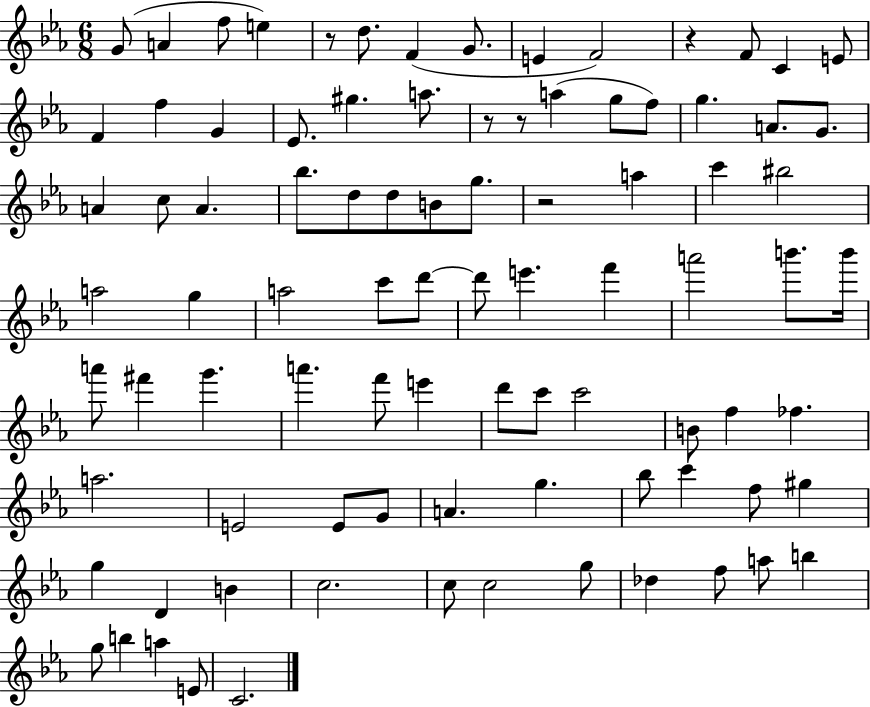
G4/e A4/q F5/e E5/q R/e D5/e. F4/q G4/e. E4/q F4/h R/q F4/e C4/q E4/e F4/q F5/q G4/q Eb4/e. G#5/q. A5/e. R/e R/e A5/q G5/e F5/e G5/q. A4/e. G4/e. A4/q C5/e A4/q. Bb5/e. D5/e D5/e B4/e G5/e. R/h A5/q C6/q B#5/h A5/h G5/q A5/h C6/e D6/e D6/e E6/q. F6/q A6/h B6/e. B6/s A6/e F#6/q G6/q. A6/q. F6/e E6/q D6/e C6/e C6/h B4/e F5/q Fb5/q. A5/h. E4/h E4/e G4/e A4/q. G5/q. Bb5/e C6/q F5/e G#5/q G5/q D4/q B4/q C5/h. C5/e C5/h G5/e Db5/q F5/e A5/e B5/q G5/e B5/q A5/q E4/e C4/h.